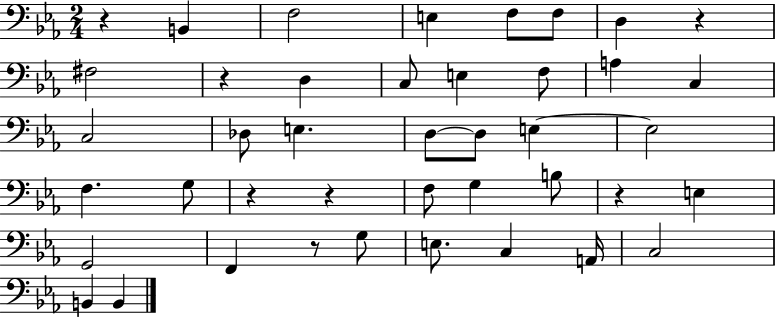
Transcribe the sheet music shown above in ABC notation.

X:1
T:
M:2/4
L:1/8
K:Eb clef=bass
z2 =B,,2 | F,4 | =E,2 F, F, | D,2 z2 |
^F,4 | z2 D,2 | C, =E,2 F, | =A,2 C,2 |
C,4 | _D, =E,3 | D,- D, =E,2- | =E,4 |
F,3 G, | z2 z2 | F, G,2 =B, | z2 =E,2 |
G,,4 | F,,2 z G, | =E,3/2 C,2 =A,,/2 | C,4 |
=B,,2 =B,,2 |]